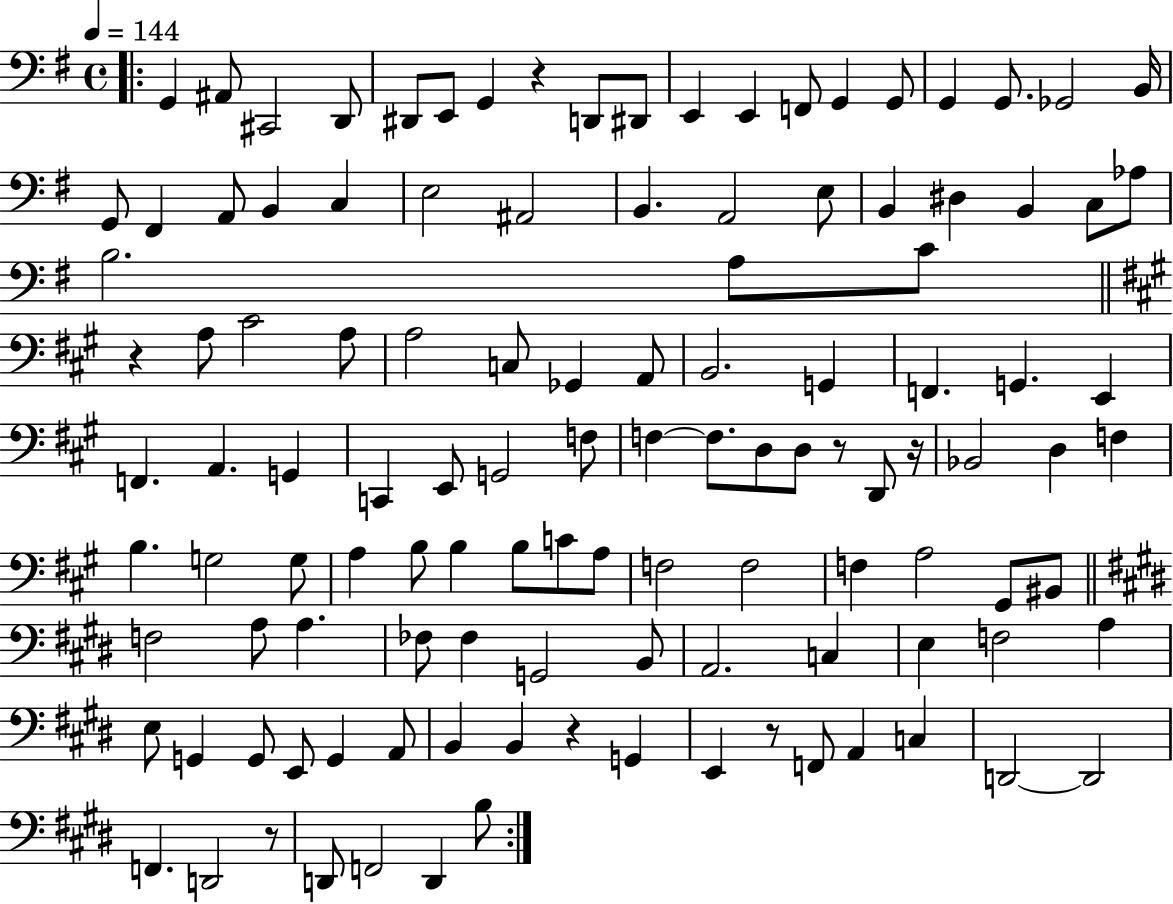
{
  \clef bass
  \time 4/4
  \defaultTimeSignature
  \key g \major
  \tempo 4 = 144
  \repeat volta 2 { \bar ".|:" g,4 ais,8 cis,2 d,8 | dis,8 e,8 g,4 r4 d,8 dis,8 | e,4 e,4 f,8 g,4 g,8 | g,4 g,8. ges,2 b,16 | \break g,8 fis,4 a,8 b,4 c4 | e2 ais,2 | b,4. a,2 e8 | b,4 dis4 b,4 c8 aes8 | \break b2. a8 c'8 | \bar "||" \break \key a \major r4 a8 cis'2 a8 | a2 c8 ges,4 a,8 | b,2. g,4 | f,4. g,4. e,4 | \break f,4. a,4. g,4 | c,4 e,8 g,2 f8 | f4~ f8. d8 d8 r8 d,8 r16 | bes,2 d4 f4 | \break b4. g2 g8 | a4 b8 b4 b8 c'8 a8 | f2 f2 | f4 a2 gis,8 bis,8 | \break \bar "||" \break \key e \major f2 a8 a4. | fes8 fes4 g,2 b,8 | a,2. c4 | e4 f2 a4 | \break e8 g,4 g,8 e,8 g,4 a,8 | b,4 b,4 r4 g,4 | e,4 r8 f,8 a,4 c4 | d,2~ d,2 | \break f,4. d,2 r8 | d,8 f,2 d,4 b8 | }
}